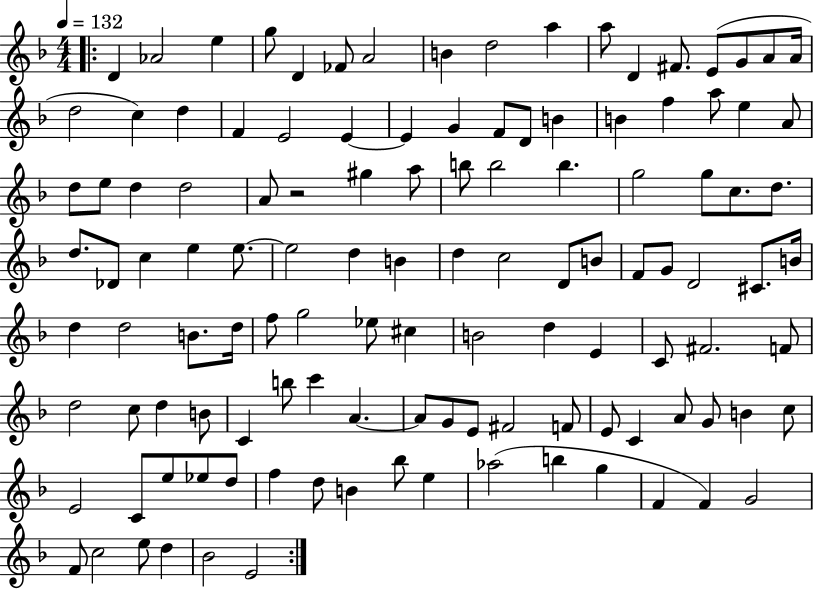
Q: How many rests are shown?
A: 1